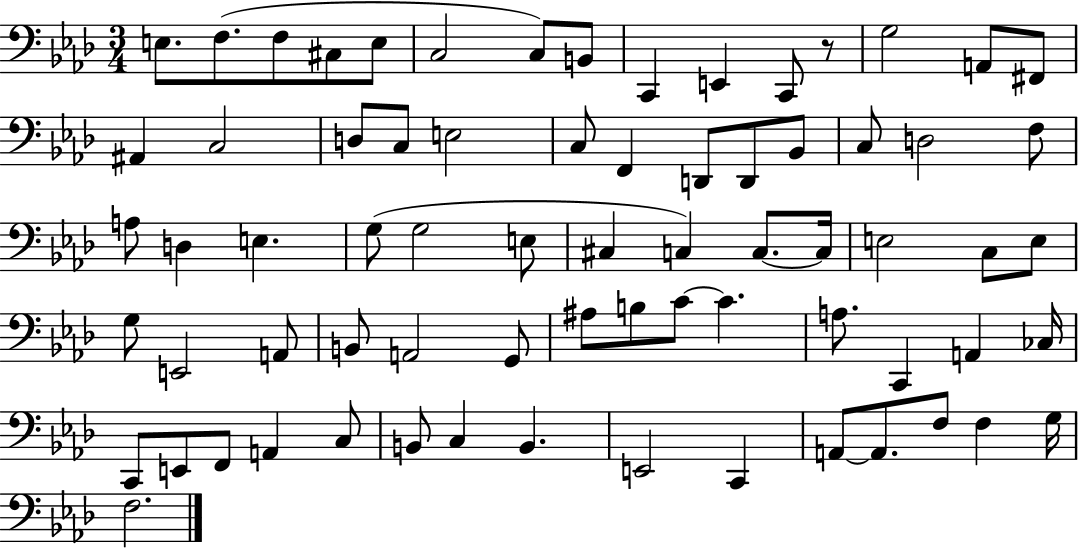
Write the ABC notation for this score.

X:1
T:
M:3/4
L:1/8
K:Ab clef=bass
=E,3/2 (F,3/2 F, ^C, =E, | C,4 C,) =B,, | C,,2 =E,,2 C,, z | G,4 =A,, ^F,, |
^A,,2 C,4 | =D, C, =E,4 | C, F,,2 =D,, =D,, B,, | C, =D,4 F, |
=A, =D,2 =E,3 | (G, G,4 =E, | ^C,2 =C,2) =C,3/2- =C,/2 | =E,4 C, =E, |
G, =E,,4 =A,, | =B,, =A,,4 G,, | ^A, =B, C- C3 | =A,3/2 C,,2 =A,,2 _C,/2 |
C,, =E,, F,, =A,,2 C, | =B,, C,2 =B,,3 | =E,,4 C,,2 | =A,,- =A,,3/2 F, F,2 G,/2 |
F,6 |]